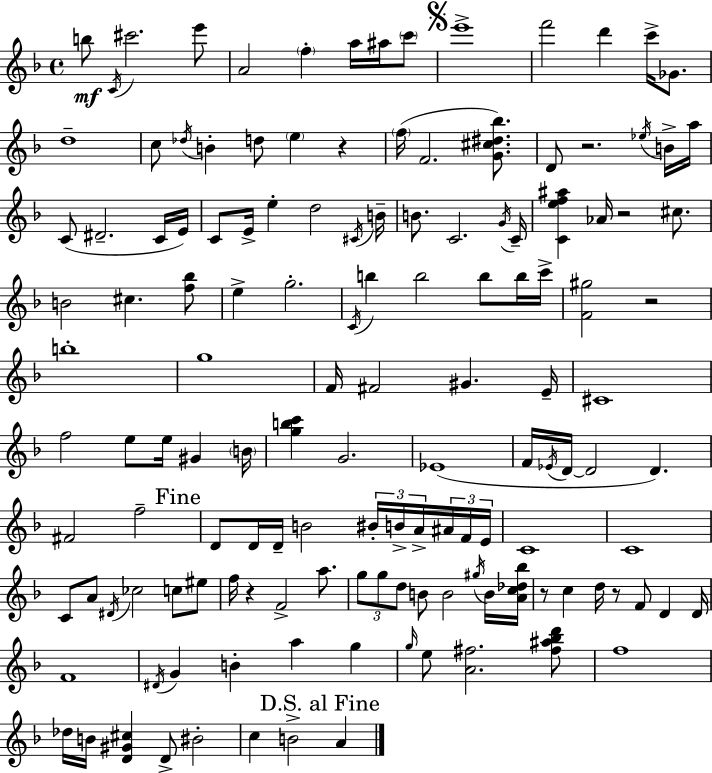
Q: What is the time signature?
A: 4/4